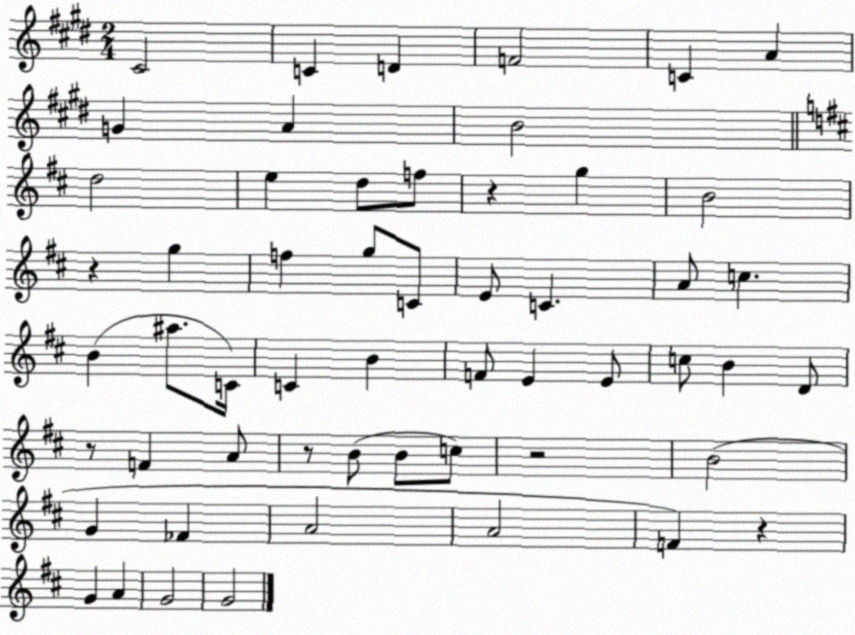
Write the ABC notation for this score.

X:1
T:
M:2/4
L:1/8
K:E
C4 | =C2 =D2 | =F4 | =C2 A2 |
=G2 A2 | B4 ||
K:D
d4 | e2 d =f | z2 g2 | B4 |
z2 g2 | =f2 g =C | E =C3 | A =c3 |
(B2 ^a3/2 =C/2) | =C2 B2 | =F E2 E | =c B2 D |
z =F2 A | z (B B =c) | z4 | (B4 |
G2 _F2 | A4 | A4 | =F2) z2 |
G2 A2 | G4 | G4 |]